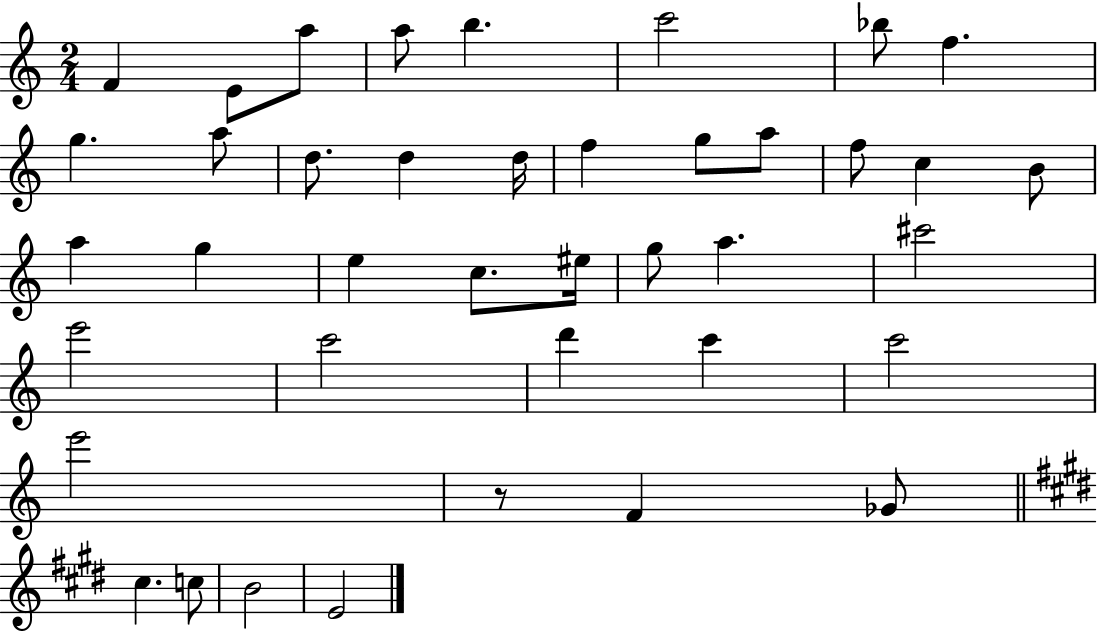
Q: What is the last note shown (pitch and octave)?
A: E4